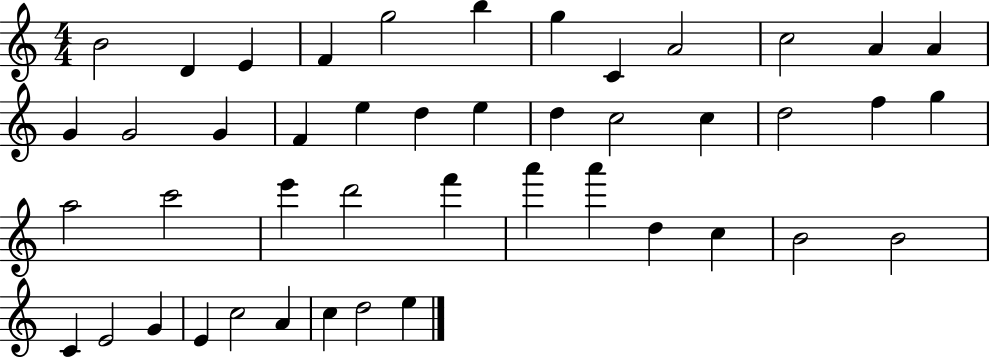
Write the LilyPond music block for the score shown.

{
  \clef treble
  \numericTimeSignature
  \time 4/4
  \key c \major
  b'2 d'4 e'4 | f'4 g''2 b''4 | g''4 c'4 a'2 | c''2 a'4 a'4 | \break g'4 g'2 g'4 | f'4 e''4 d''4 e''4 | d''4 c''2 c''4 | d''2 f''4 g''4 | \break a''2 c'''2 | e'''4 d'''2 f'''4 | a'''4 a'''4 d''4 c''4 | b'2 b'2 | \break c'4 e'2 g'4 | e'4 c''2 a'4 | c''4 d''2 e''4 | \bar "|."
}